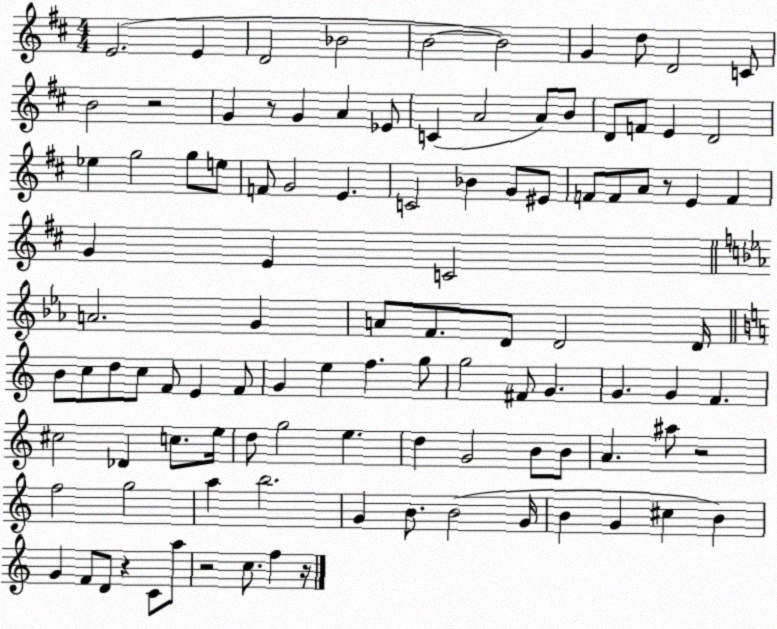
X:1
T:
M:4/4
L:1/8
K:D
(E6 E2 | D4 _B4 | B4- B4) | G2 d D4 =C |
B4 z4 | G2 z G2 A2 _E | (=C2 A4 A) B | D =F E2 D4 |
_e2 g4 g =e | =F G4 E3 | =C4 _B2 G ^E | =F =F A z E2 =F2 |
G2 E2 =C4 ||
K:Eb
=A6 G2 | =A F3/2 D D4 D/2 ||
K:Am
B c d c F E2 F | G2 e2 f3 g | g4 ^F G3 | G3 G2 F3 |
^c4 _D2 =c3/2 e/2 | d g4 e3 | d2 G4 B B | A3 ^a z4 |
f4 g4 | a2 b6 | G2 B3/2 (B4 G/2 | B2 G2 ^c2 B2) |
G2 F D z2 C a | z4 c3/2 f2 z/2 |]